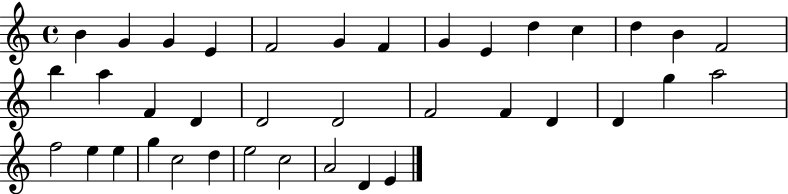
{
  \clef treble
  \time 4/4
  \defaultTimeSignature
  \key c \major
  b'4 g'4 g'4 e'4 | f'2 g'4 f'4 | g'4 e'4 d''4 c''4 | d''4 b'4 f'2 | \break b''4 a''4 f'4 d'4 | d'2 d'2 | f'2 f'4 d'4 | d'4 g''4 a''2 | \break f''2 e''4 e''4 | g''4 c''2 d''4 | e''2 c''2 | a'2 d'4 e'4 | \break \bar "|."
}